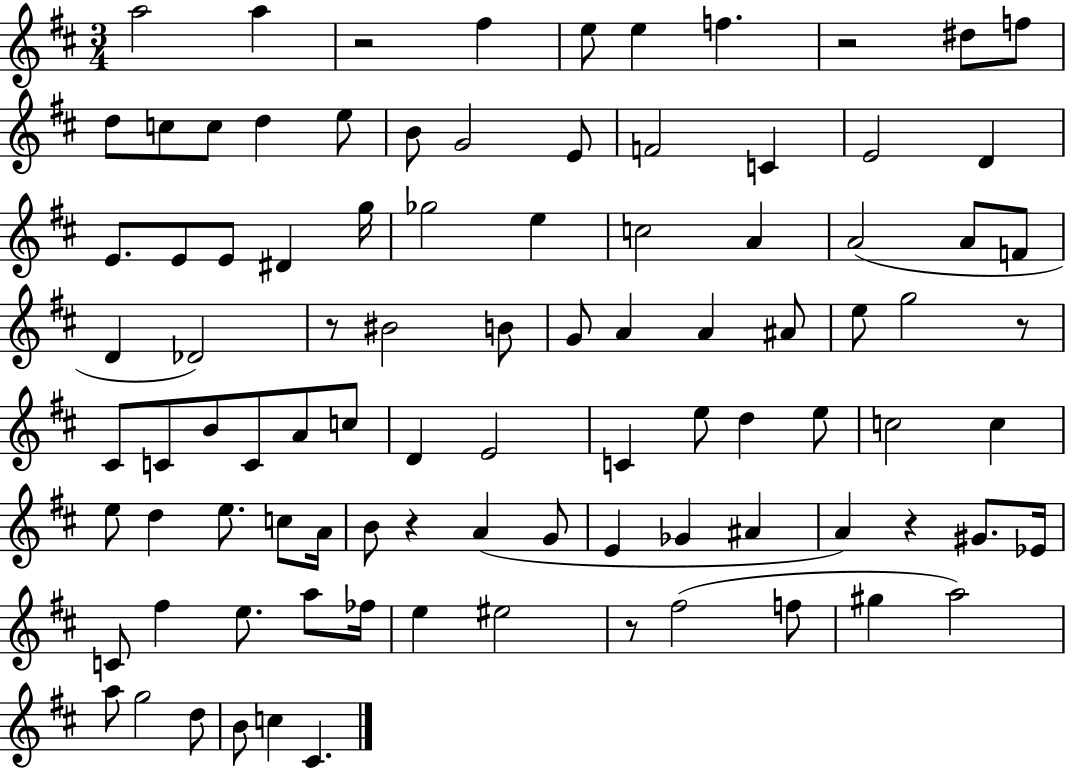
{
  \clef treble
  \numericTimeSignature
  \time 3/4
  \key d \major
  a''2 a''4 | r2 fis''4 | e''8 e''4 f''4. | r2 dis''8 f''8 | \break d''8 c''8 c''8 d''4 e''8 | b'8 g'2 e'8 | f'2 c'4 | e'2 d'4 | \break e'8. e'8 e'8 dis'4 g''16 | ges''2 e''4 | c''2 a'4 | a'2( a'8 f'8 | \break d'4 des'2) | r8 bis'2 b'8 | g'8 a'4 a'4 ais'8 | e''8 g''2 r8 | \break cis'8 c'8 b'8 c'8 a'8 c''8 | d'4 e'2 | c'4 e''8 d''4 e''8 | c''2 c''4 | \break e''8 d''4 e''8. c''8 a'16 | b'8 r4 a'4( g'8 | e'4 ges'4 ais'4 | a'4) r4 gis'8. ees'16 | \break c'8 fis''4 e''8. a''8 fes''16 | e''4 eis''2 | r8 fis''2( f''8 | gis''4 a''2) | \break a''8 g''2 d''8 | b'8 c''4 cis'4. | \bar "|."
}